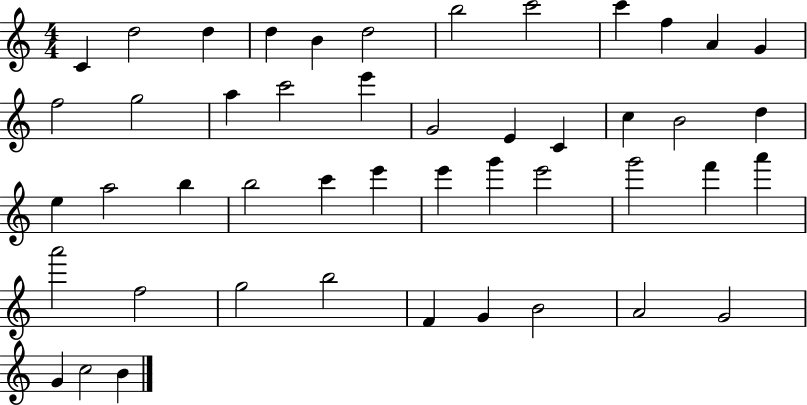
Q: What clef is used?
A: treble